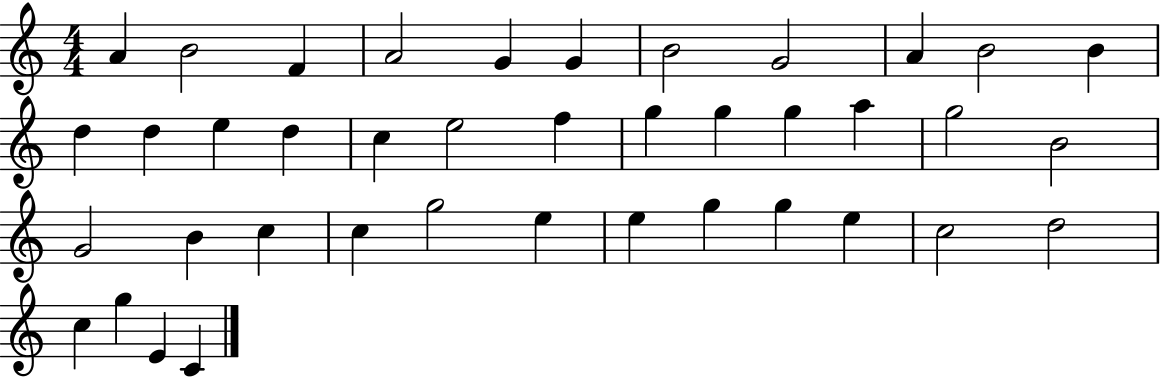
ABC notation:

X:1
T:
M:4/4
L:1/8
K:C
A2 B4 F2 | A4 G2 G2 | B4 G4 | A2 B4 B2 |
d2 d2 e2 d2 | c2 e4 f2 | g2 g2 g2 a2 | g4 B4 |
G4 B2 c2 | c2 g4 e2 | e2 g2 g2 e2 | c4 d4 |
c2 g2 E2 C2 |]